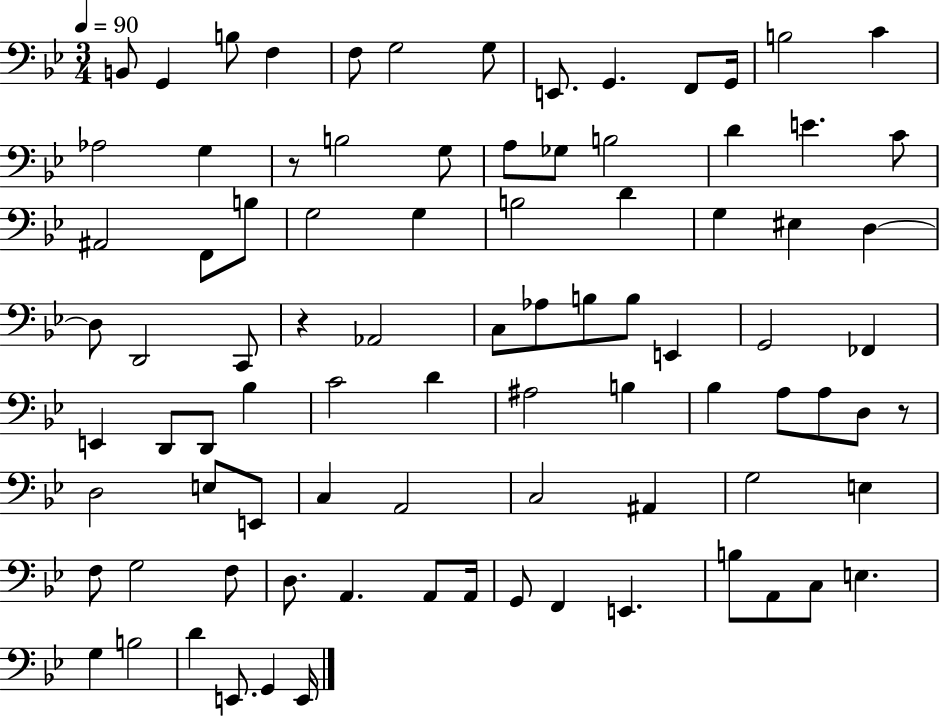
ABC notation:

X:1
T:
M:3/4
L:1/8
Q:1/4=90
K:Bb clef=bass
=B,, G,,2 =B, F,2 | F, G,4 G, | =E,,3/2 G,,3 F,, G,,/2 | =B,4 C2 |
_A,4 G,2 | z =B,4 G, | A, _G, =B,4 | D2 =E3 C |
^A,,4 F,, =B, | G,4 G,2 | =B,4 D2 | G,2 ^E,2 D,2- |
D, D,,4 C,, | z2 _A,,4 | C, _A, =B, =B, =E,,2 | G,,4 _F,,2 |
=E,,2 D,, D,, B,2 | C4 D2 | ^A,4 =B,2 | B,2 A, A, D, z |
D,4 =E, =E,, | C,2 A,,4 | C,4 ^A,,2 | G,4 =E,2 |
F, G,4 F, | D,3/2 A,,3 A,, A,,/2 | G,, F,,2 =E,,3 | =B, A,, C, =E,3 |
G,2 =B,4 | D2 =E,,3/2 G,,2 =E,,/2 |]